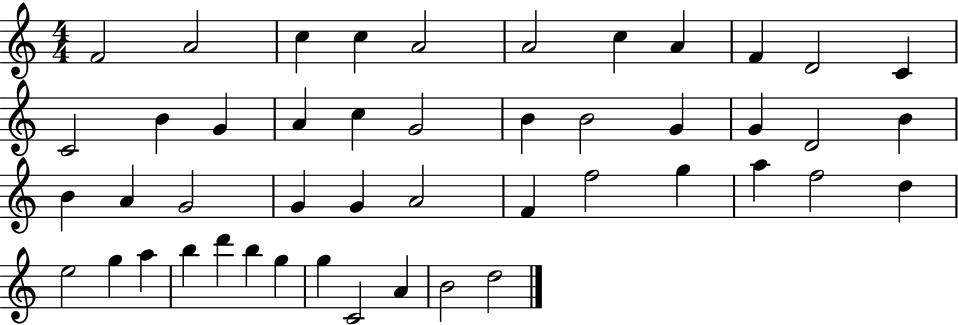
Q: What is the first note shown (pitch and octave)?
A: F4